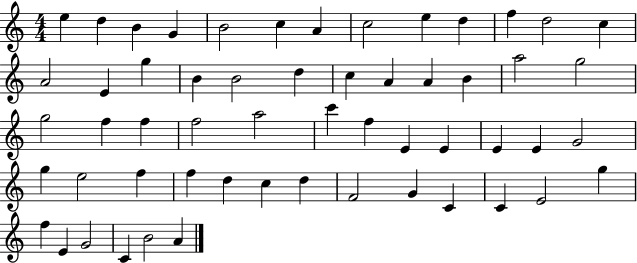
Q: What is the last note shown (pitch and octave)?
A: A4